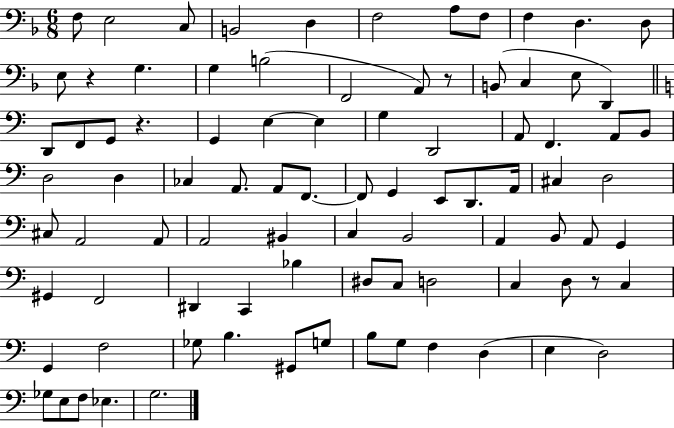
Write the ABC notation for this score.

X:1
T:
M:6/8
L:1/8
K:F clef=bass
F, E,4 C, | =B,,4 D,2 | F,4 A, F, | F,2 D,3 D, |
E, z2 G,3 | G,2 (=B,4 | F,,4 A,,) z | (=B,, C,2 E, D,,2) ||
K:C clef=bass
D,, F,, G,, z3 | G,,2 E,2- E,2 | G,2 D,,4 | A,, F,,3 A,, B,, |
D,4 D,2 | _C,2 A,,3/2 A,, F,,3/2- | F,, G,,2 E,, D,,3/2 A,,/2 | ^C,2 D,4 |
^C, A,,4 A,, | A,,4 ^B,,2 | C,2 B,,4 | A,,2 B,, A,, G,,2 |
^G,,2 F,,4 | ^D,,2 C,,2 _B,2 | ^D, C, =D,4 | C,2 D, z C,2 |
G,,2 F,4 | _G, B,3 ^G,, =G, | B, G, F,2 (D,2 | E,2 D,4) |
_G, E, F, _E,3 | G,6 |]